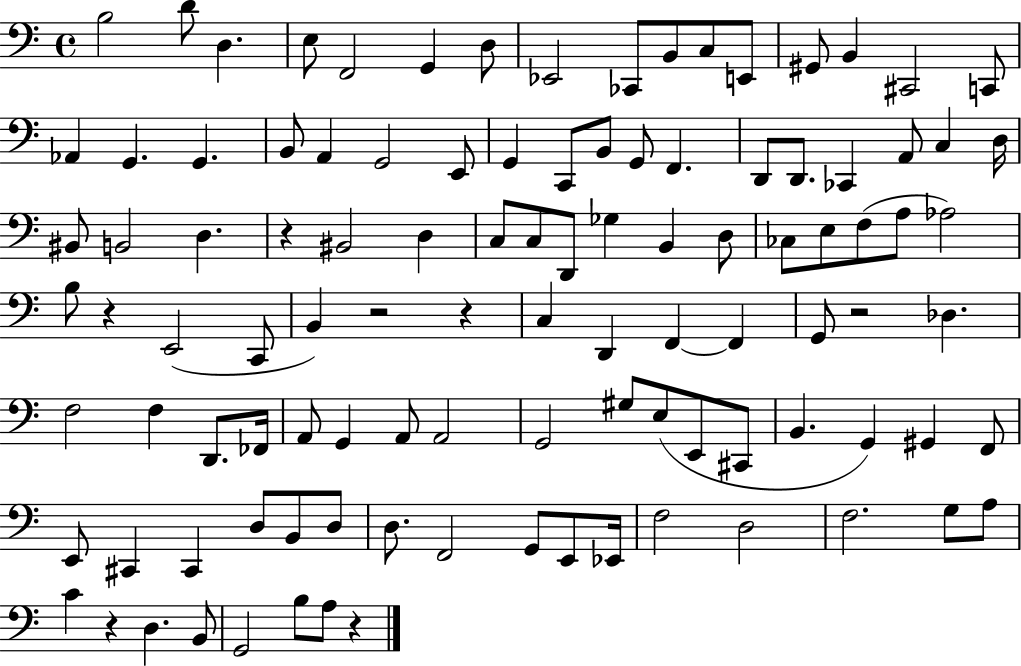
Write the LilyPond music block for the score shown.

{
  \clef bass
  \time 4/4
  \defaultTimeSignature
  \key c \major
  b2 d'8 d4. | e8 f,2 g,4 d8 | ees,2 ces,8 b,8 c8 e,8 | gis,8 b,4 cis,2 c,8 | \break aes,4 g,4. g,4. | b,8 a,4 g,2 e,8 | g,4 c,8 b,8 g,8 f,4. | d,8 d,8. ces,4 a,8 c4 d16 | \break bis,8 b,2 d4. | r4 bis,2 d4 | c8 c8 d,8 ges4 b,4 d8 | ces8 e8 f8( a8 aes2) | \break b8 r4 e,2( c,8 | b,4) r2 r4 | c4 d,4 f,4~ f,4 | g,8 r2 des4. | \break f2 f4 d,8. fes,16 | a,8 g,4 a,8 a,2 | g,2 gis8 e8( e,8 cis,8 | b,4. g,4) gis,4 f,8 | \break e,8 cis,4 cis,4 d8 b,8 d8 | d8. f,2 g,8 e,8 ees,16 | f2 d2 | f2. g8 a8 | \break c'4 r4 d4. b,8 | g,2 b8 a8 r4 | \bar "|."
}